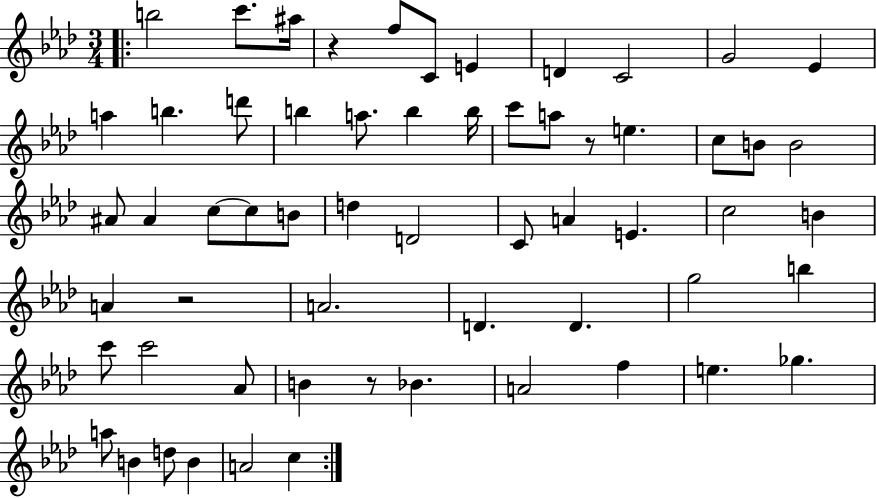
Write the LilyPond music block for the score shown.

{
  \clef treble
  \numericTimeSignature
  \time 3/4
  \key aes \major
  \repeat volta 2 { \bar ".|:" b''2 c'''8. ais''16 | r4 f''8 c'8 e'4 | d'4 c'2 | g'2 ees'4 | \break a''4 b''4. d'''8 | b''4 a''8. b''4 b''16 | c'''8 a''8 r8 e''4. | c''8 b'8 b'2 | \break ais'8 ais'4 c''8~ c''8 b'8 | d''4 d'2 | c'8 a'4 e'4. | c''2 b'4 | \break a'4 r2 | a'2. | d'4. d'4. | g''2 b''4 | \break c'''8 c'''2 aes'8 | b'4 r8 bes'4. | a'2 f''4 | e''4. ges''4. | \break a''8 b'4 d''8 b'4 | a'2 c''4 | }
}